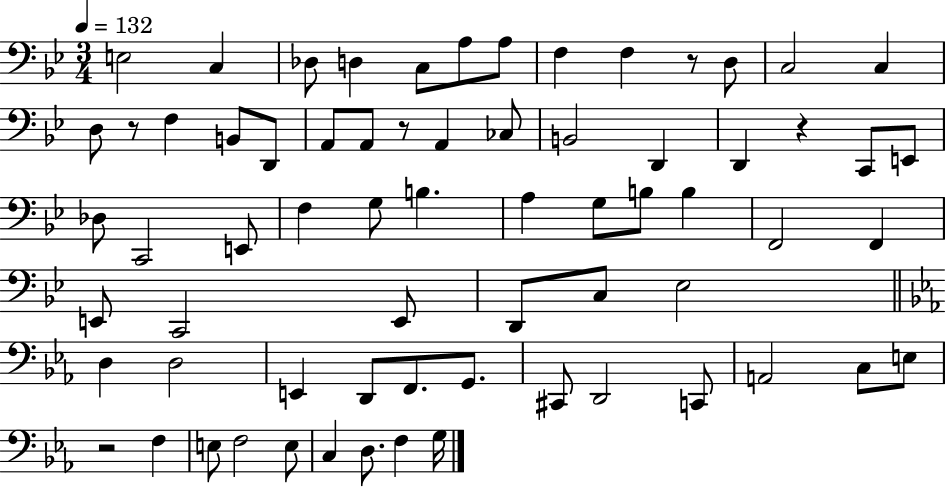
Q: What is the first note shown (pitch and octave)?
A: E3